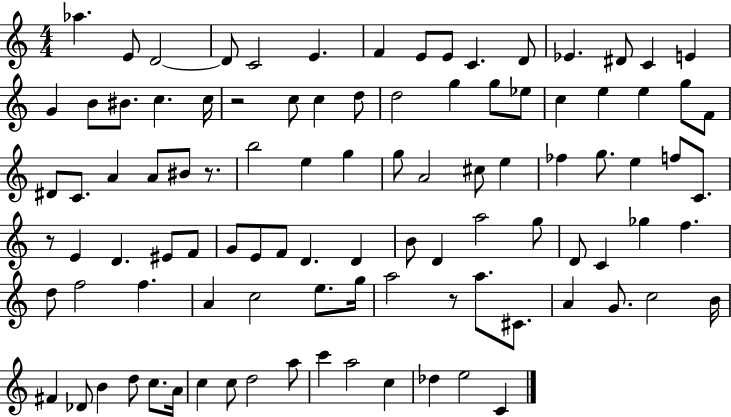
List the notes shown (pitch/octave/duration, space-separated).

Ab5/q. E4/e D4/h D4/e C4/h E4/q. F4/q E4/e E4/e C4/q. D4/e Eb4/q. D#4/e C4/q E4/q G4/q B4/e B#4/e. C5/q. C5/s R/h C5/e C5/q D5/e D5/h G5/q G5/e Eb5/e C5/q E5/q E5/q G5/e F4/e D#4/e C4/e. A4/q A4/e B#4/e R/e. B5/h E5/q G5/q G5/e A4/h C#5/e E5/q Fb5/q G5/e. E5/q F5/e C4/e. R/e E4/q D4/q. E#4/e F4/e G4/e E4/e F4/e D4/q. D4/q B4/e D4/q A5/h G5/e D4/e C4/q Gb5/q F5/q. D5/e F5/h F5/q. A4/q C5/h E5/e. G5/s A5/h R/e A5/e. C#4/e. A4/q G4/e. C5/h B4/s F#4/q Db4/e B4/q D5/e C5/e. A4/s C5/q C5/e D5/h A5/e C6/q A5/h C5/q Db5/q E5/h C4/q